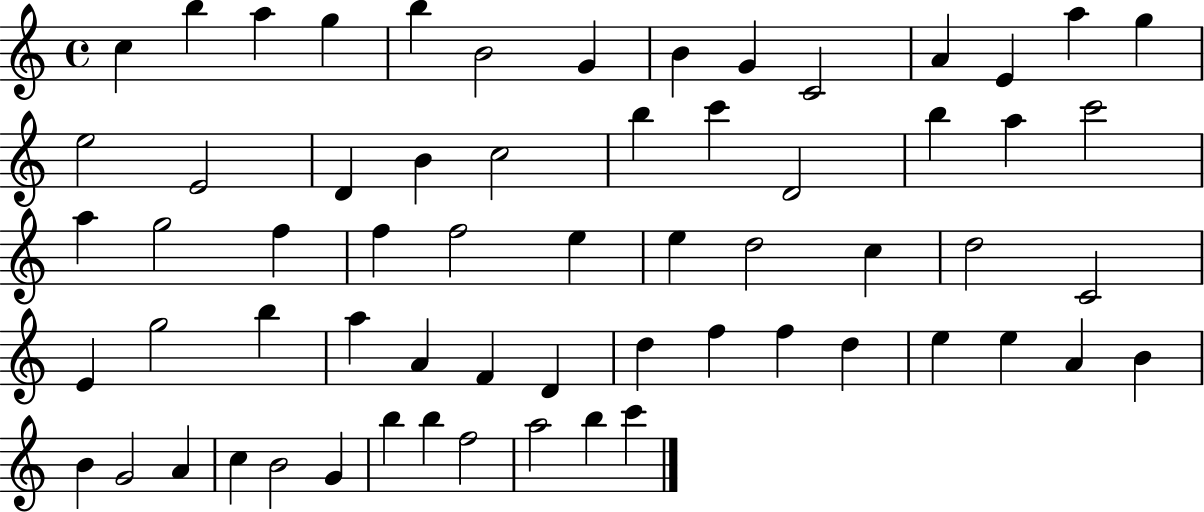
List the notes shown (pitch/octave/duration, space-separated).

C5/q B5/q A5/q G5/q B5/q B4/h G4/q B4/q G4/q C4/h A4/q E4/q A5/q G5/q E5/h E4/h D4/q B4/q C5/h B5/q C6/q D4/h B5/q A5/q C6/h A5/q G5/h F5/q F5/q F5/h E5/q E5/q D5/h C5/q D5/h C4/h E4/q G5/h B5/q A5/q A4/q F4/q D4/q D5/q F5/q F5/q D5/q E5/q E5/q A4/q B4/q B4/q G4/h A4/q C5/q B4/h G4/q B5/q B5/q F5/h A5/h B5/q C6/q